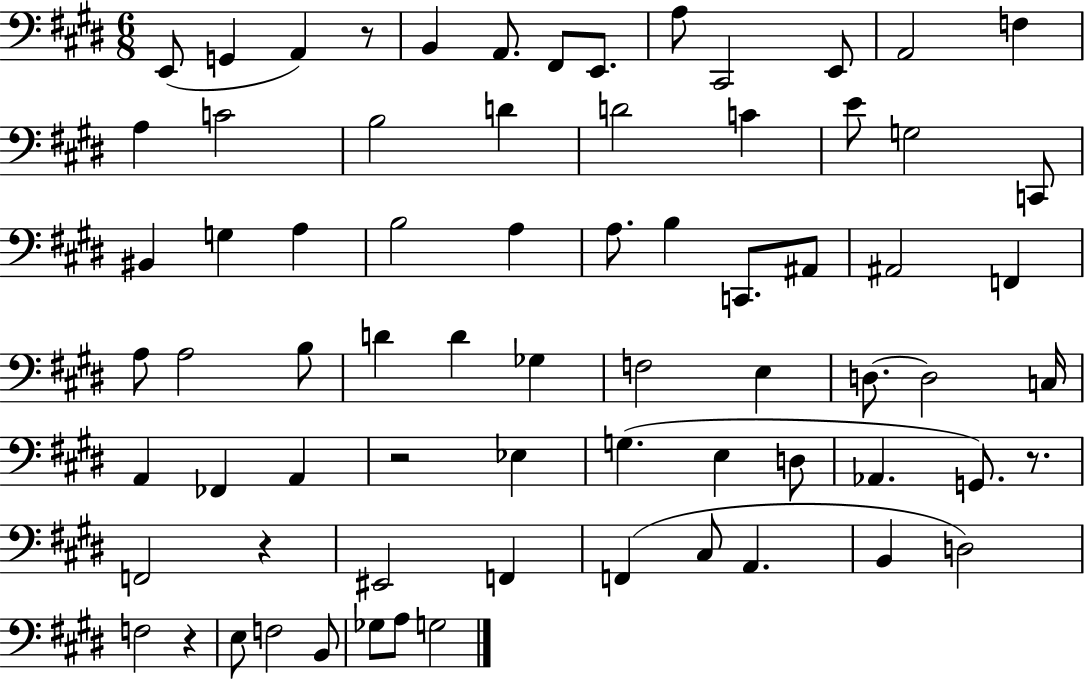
{
  \clef bass
  \numericTimeSignature
  \time 6/8
  \key e \major
  e,8( g,4 a,4) r8 | b,4 a,8. fis,8 e,8. | a8 cis,2 e,8 | a,2 f4 | \break a4 c'2 | b2 d'4 | d'2 c'4 | e'8 g2 c,8 | \break bis,4 g4 a4 | b2 a4 | a8. b4 c,8. ais,8 | ais,2 f,4 | \break a8 a2 b8 | d'4 d'4 ges4 | f2 e4 | d8.~ d2 c16 | \break a,4 fes,4 a,4 | r2 ees4 | g4.( e4 d8 | aes,4. g,8.) r8. | \break f,2 r4 | eis,2 f,4 | f,4( cis8 a,4. | b,4 d2) | \break f2 r4 | e8 f2 b,8 | ges8 a8 g2 | \bar "|."
}